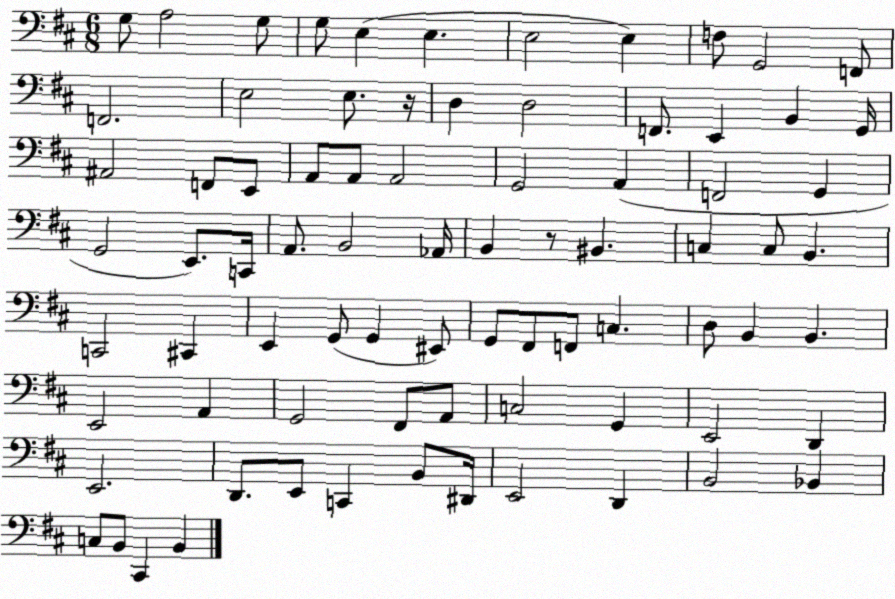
X:1
T:
M:6/8
L:1/8
K:D clef=bass
G, A,4 G, | G, (E,2 E,3 | E,4 E,2) | =F, G,,4 =F,, |
=F,,6 | E,4 E,3/2 z/2 | D,2 D,4 | =F,,3/2 E,,2 B,,2 G,,/2 |
^A,,4 =F,, E,, | A,, A,, A,,4 | G,,4 (A,,2 | =F,,4 G,,2 |
G,,4 E,,3/2) =C,,/2 | A,,3/2 B,,4 _A,,/2 | B,,2 z ^B,,3 | =C,2 =C, B,,3 |
=C,,4 ^C,,2 | E,,2 (G,, G,,2 ^E,,) | G,, F,, =F,, =C,3 | D, B,,2 B,,3 |
E,,4 A,,2 | G,,4 F,, A,, | =C,4 G,,2 | E,,4 D,,2 |
E,,6 | D,,3/2 E,, =C,,2 B,, ^D,,/2 | E,,4 D,,2 | B,,4 _B,,2 |
=C, B,, ^C,,2 B,,2 |]